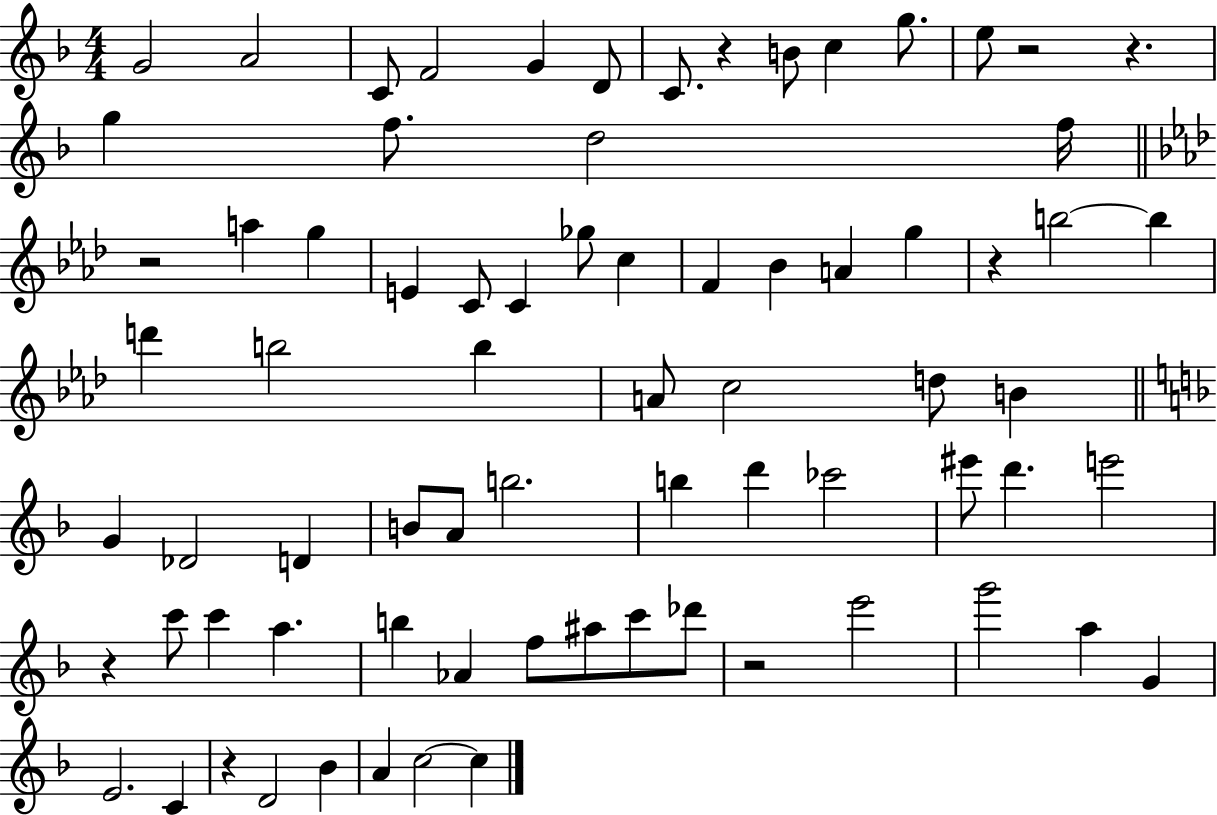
{
  \clef treble
  \numericTimeSignature
  \time 4/4
  \key f \major
  g'2 a'2 | c'8 f'2 g'4 d'8 | c'8. r4 b'8 c''4 g''8. | e''8 r2 r4. | \break g''4 f''8. d''2 f''16 | \bar "||" \break \key aes \major r2 a''4 g''4 | e'4 c'8 c'4 ges''8 c''4 | f'4 bes'4 a'4 g''4 | r4 b''2~ b''4 | \break d'''4 b''2 b''4 | a'8 c''2 d''8 b'4 | \bar "||" \break \key f \major g'4 des'2 d'4 | b'8 a'8 b''2. | b''4 d'''4 ces'''2 | eis'''8 d'''4. e'''2 | \break r4 c'''8 c'''4 a''4. | b''4 aes'4 f''8 ais''8 c'''8 des'''8 | r2 e'''2 | g'''2 a''4 g'4 | \break e'2. c'4 | r4 d'2 bes'4 | a'4 c''2~ c''4 | \bar "|."
}